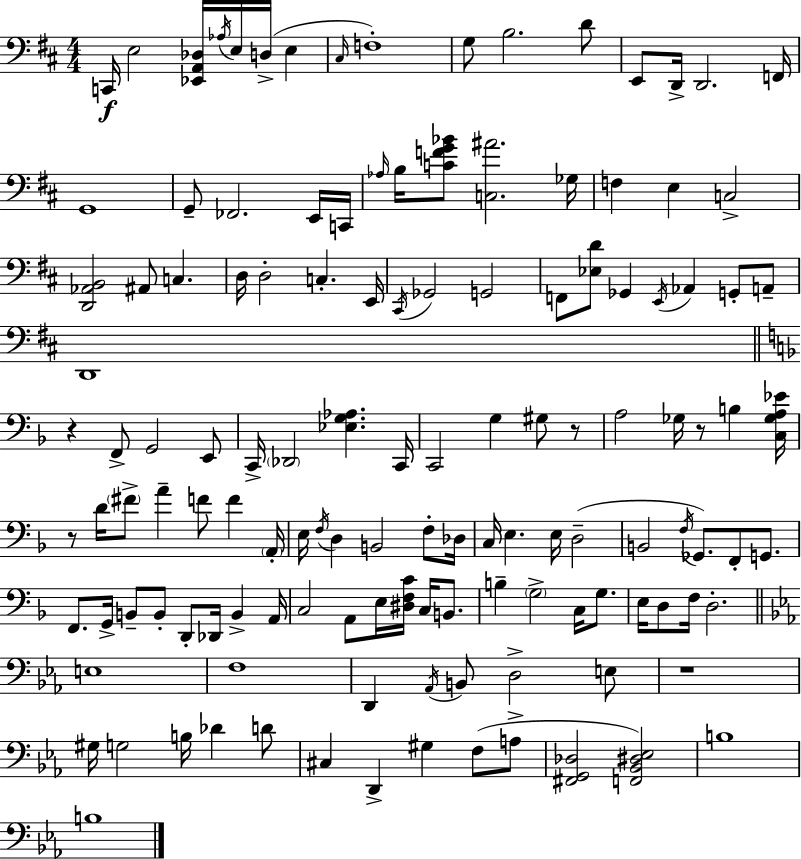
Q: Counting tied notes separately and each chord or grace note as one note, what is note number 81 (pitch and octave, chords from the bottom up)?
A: F2